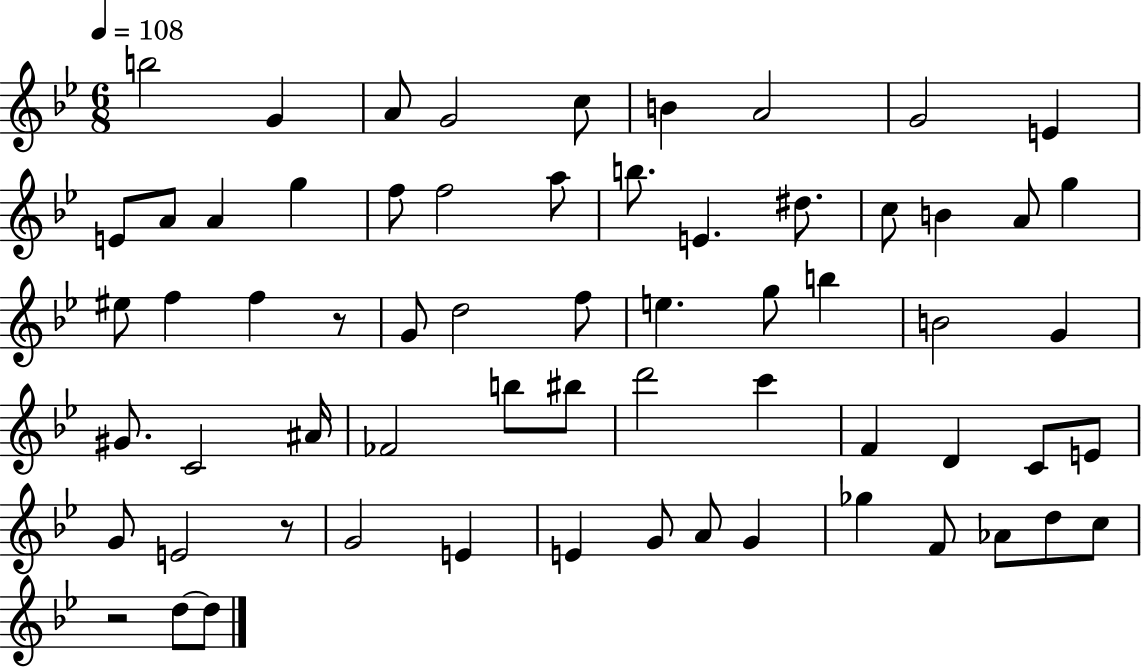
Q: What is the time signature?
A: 6/8